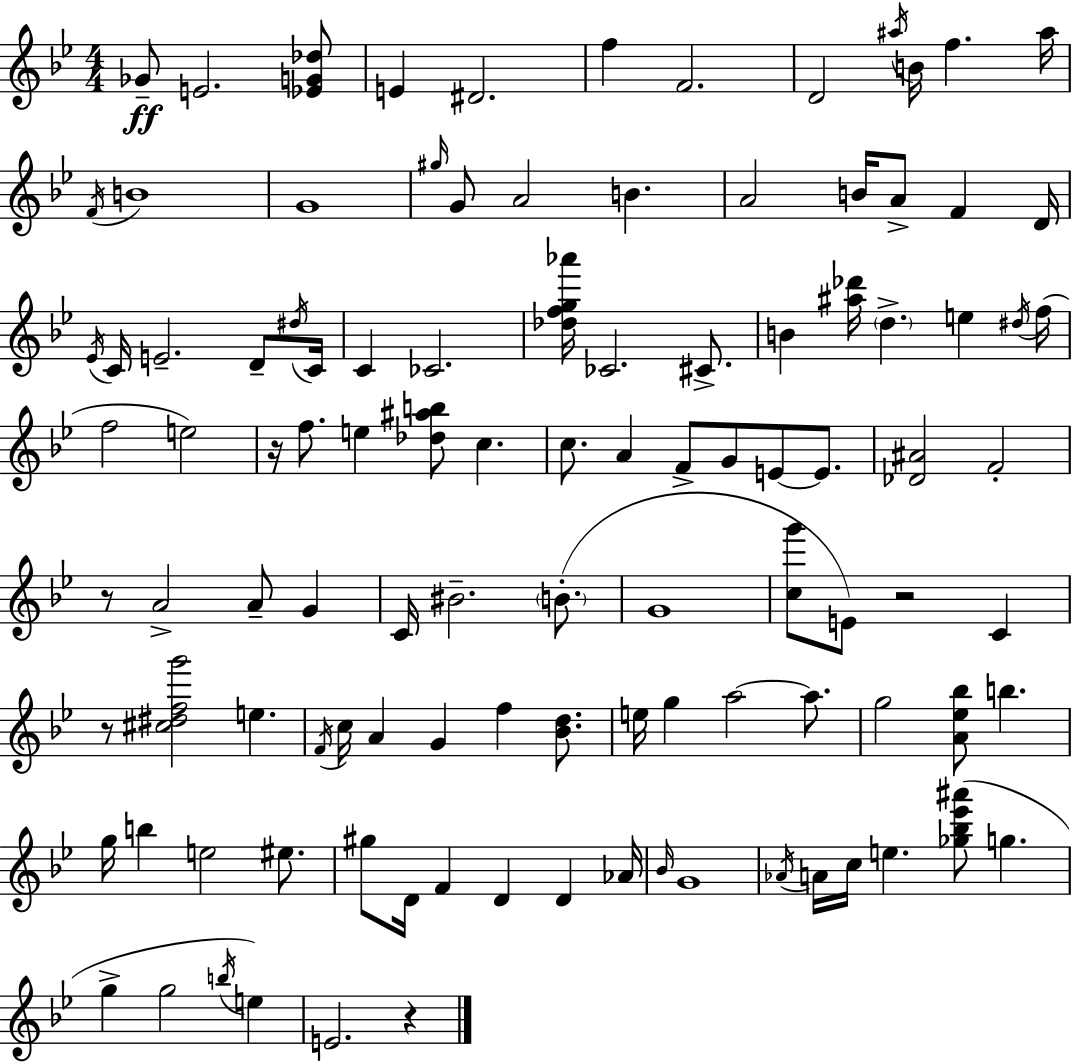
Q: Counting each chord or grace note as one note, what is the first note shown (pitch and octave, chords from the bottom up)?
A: Gb4